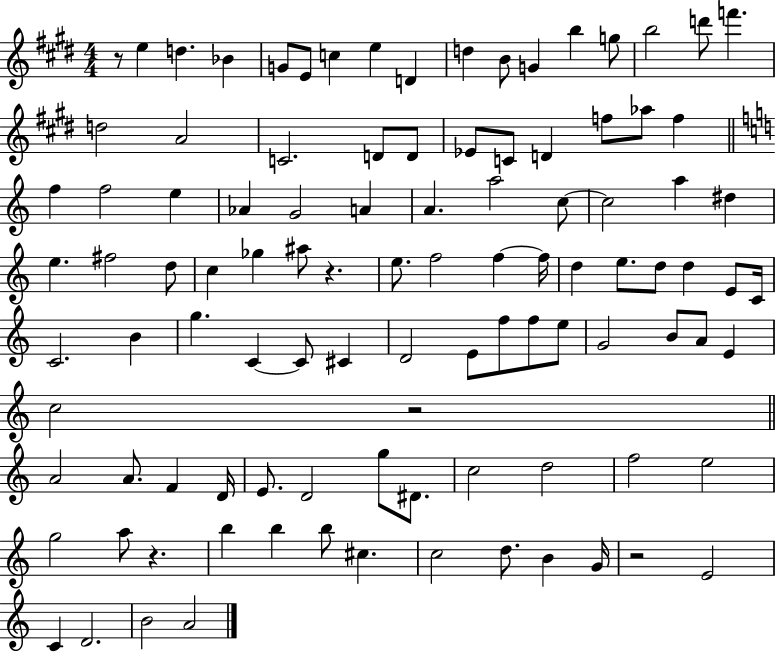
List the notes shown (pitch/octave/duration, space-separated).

R/e E5/q D5/q. Bb4/q G4/e E4/e C5/q E5/q D4/q D5/q B4/e G4/q B5/q G5/e B5/h D6/e F6/q. D5/h A4/h C4/h. D4/e D4/e Eb4/e C4/e D4/q F5/e Ab5/e F5/q F5/q F5/h E5/q Ab4/q G4/h A4/q A4/q. A5/h C5/e C5/h A5/q D#5/q E5/q. F#5/h D5/e C5/q Gb5/q A#5/e R/q. E5/e. F5/h F5/q F5/s D5/q E5/e. D5/e D5/q E4/e C4/s C4/h. B4/q G5/q. C4/q C4/e C#4/q D4/h E4/e F5/e F5/e E5/e G4/h B4/e A4/e E4/q C5/h R/h A4/h A4/e. F4/q D4/s E4/e. D4/h G5/e D#4/e. C5/h D5/h F5/h E5/h G5/h A5/e R/q. B5/q B5/q B5/e C#5/q. C5/h D5/e. B4/q G4/s R/h E4/h C4/q D4/h. B4/h A4/h